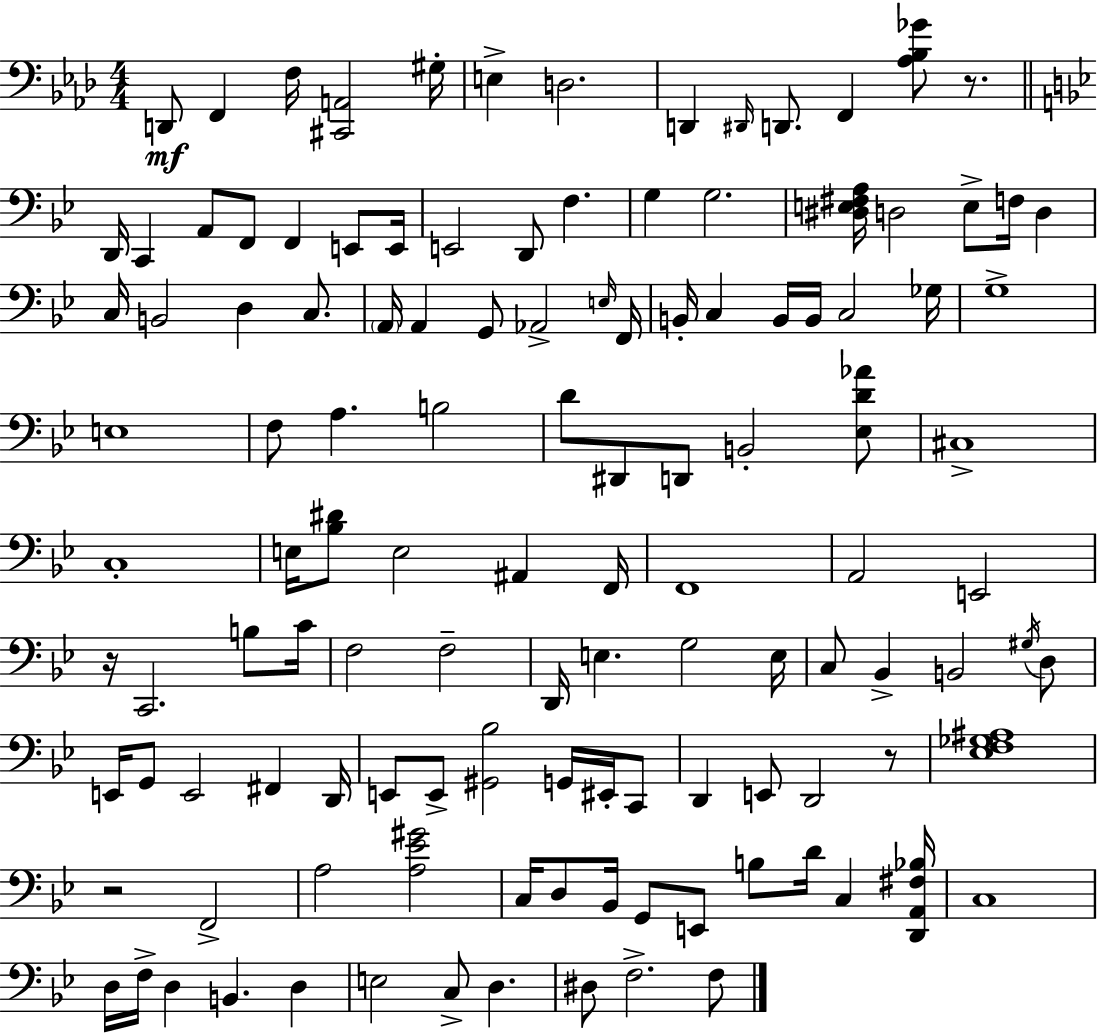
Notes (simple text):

D2/e F2/q F3/s [C#2,A2]/h G#3/s E3/q D3/h. D2/q {D#2/s} D2/e. F2/q [Ab3,Bb3,Gb4]/e R/e. D2/s C2/q A2/e F2/e F2/q E2/e E2/s E2/h D2/e F3/q. G3/q G3/h. [D#3,E3,F#3,A3]/s D3/h E3/e F3/s D3/q C3/s B2/h D3/q C3/e. A2/s A2/q G2/e Ab2/h {E3/s} F2/s B2/s C3/q B2/s B2/s C3/h Gb3/s G3/w E3/w F3/e A3/q. B3/h D4/e D#2/e D2/e B2/h [Eb3,D4,Ab4]/e C#3/w C3/w E3/s [Bb3,D#4]/e E3/h A#2/q F2/s F2/w A2/h E2/h R/s C2/h. B3/e C4/s F3/h F3/h D2/s E3/q. G3/h E3/s C3/e Bb2/q B2/h {G#3/s} D3/e E2/s G2/e E2/h F#2/q D2/s E2/e E2/e [G#2,Bb3]/h G2/s E#2/s C2/e D2/q E2/e D2/h R/e [Eb3,F3,Gb3,A#3]/w R/h F2/h A3/h [A3,Eb4,G#4]/h C3/s D3/e Bb2/s G2/e E2/e B3/e D4/s C3/q [D2,A2,F#3,Bb3]/s C3/w D3/s F3/s D3/q B2/q. D3/q E3/h C3/e D3/q. D#3/e F3/h. F3/e